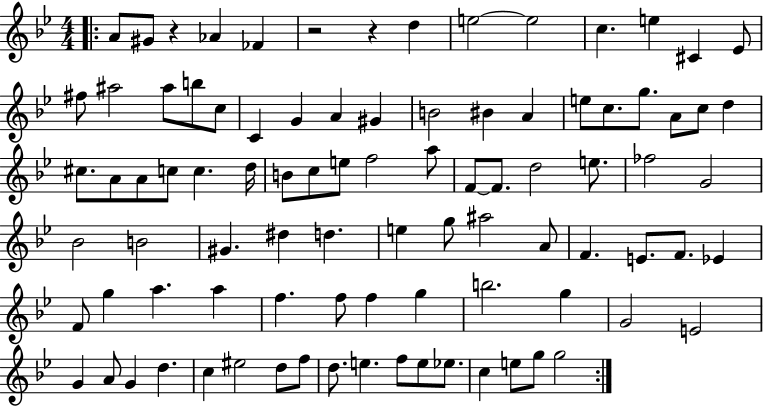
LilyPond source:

{
  \clef treble
  \numericTimeSignature
  \time 4/4
  \key bes \major
  \repeat volta 2 { \bar ".|:" a'8 gis'8 r4 aes'4 fes'4 | r2 r4 d''4 | e''2~ e''2 | c''4. e''4 cis'4 ees'8 | \break fis''8 ais''2 ais''8 b''8 c''8 | c'4 g'4 a'4 gis'4 | b'2 bis'4 a'4 | e''8 c''8. g''8. a'8 c''8 d''4 | \break cis''8. a'8 a'8 c''8 c''4. d''16 | b'8 c''8 e''8 f''2 a''8 | f'8~ f'8. d''2 e''8. | fes''2 g'2 | \break bes'2 b'2 | gis'4. dis''4 d''4. | e''4 g''8 ais''2 a'8 | f'4. e'8. f'8. ees'4 | \break f'8 g''4 a''4. a''4 | f''4. f''8 f''4 g''4 | b''2. g''4 | g'2 e'2 | \break g'4 a'8 g'4 d''4. | c''4 eis''2 d''8 f''8 | d''8. e''4. f''8 e''8 ees''8. | c''4 e''8 g''8 g''2 | \break }
}